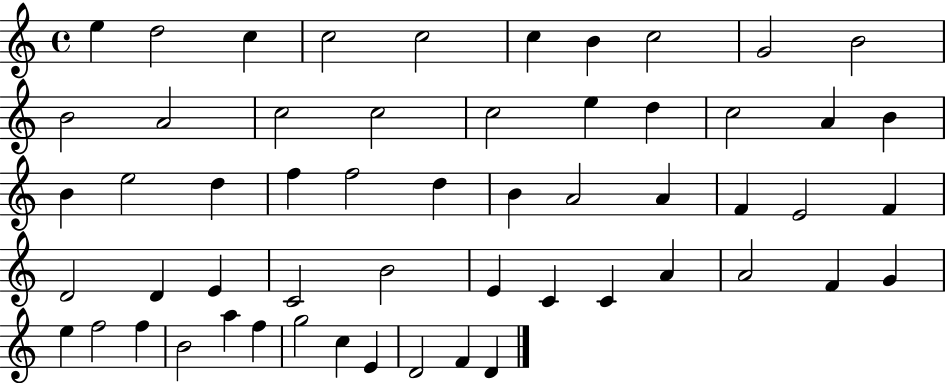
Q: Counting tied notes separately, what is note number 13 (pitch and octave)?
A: C5